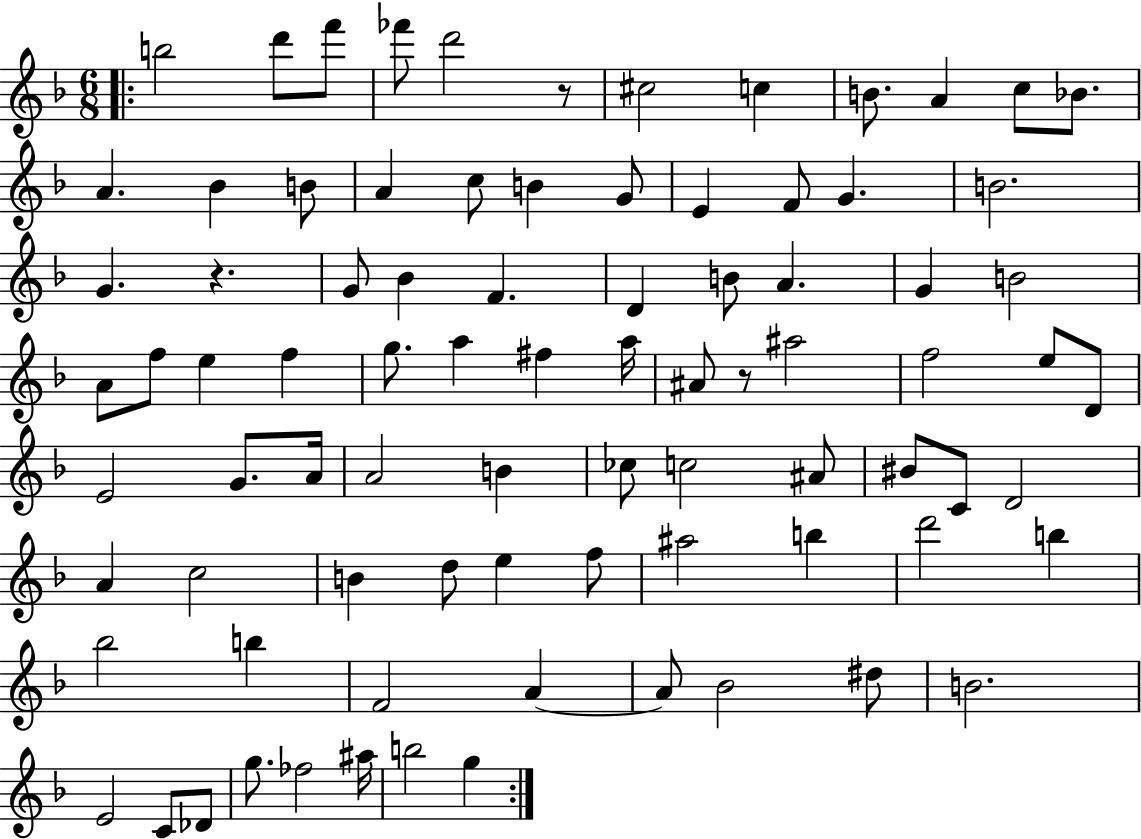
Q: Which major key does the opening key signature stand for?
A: F major